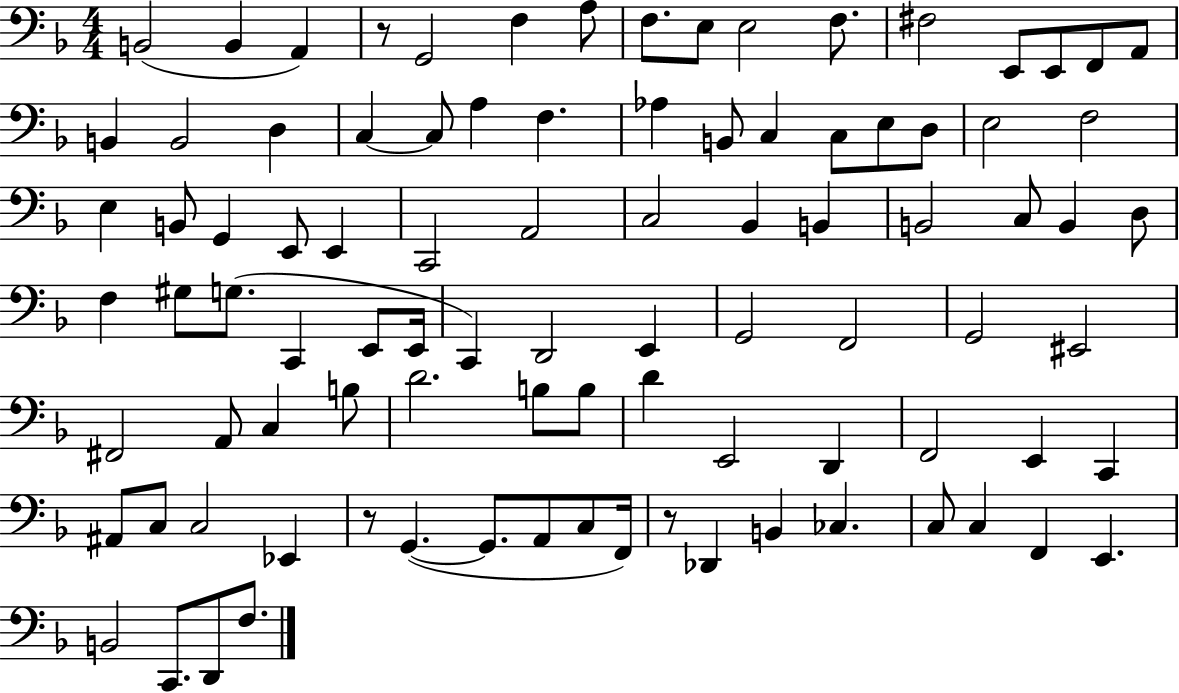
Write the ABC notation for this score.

X:1
T:
M:4/4
L:1/8
K:F clef=bass
(=B,,4 =B,,2 A,,2) | z G,,4 F,2 A, | F,3/2 E, E,4 F,3/2 | ^F,4 E,, E,, =F,, A,, |
=B,,2 =B,,4 D,2 | C,2- C, A,2 F,3 | _A,2 =B,, C,2 C, E, D, | E,4 F,4 |
E,2 =B,, G,,2 E,, E,,2 | C,,4 A,,4 | C,4 B,,2 =B,,2 | =B,,4 C, =B,,2 D, |
F,2 ^G, (=G,3/2 C,,2 E,, E,,/2 | C,,2) D,,4 E,,2 | G,,4 F,,4 | G,,4 ^E,,4 |
^F,,4 A,, C,2 =B, | D6 =B, =B, | D2 E,,4 D,,2 | F,,4 E,,2 C,,2 |
^A,, C, C,4 _E,,2 | z (G,,3- G,,3/2 A,, C, F,,/2) | z _D,,2 =B,,2 _C,3 | C, C,2 F,,2 E,,3 |
=B,,4 C,,3/2 D,, F,3/2 |]